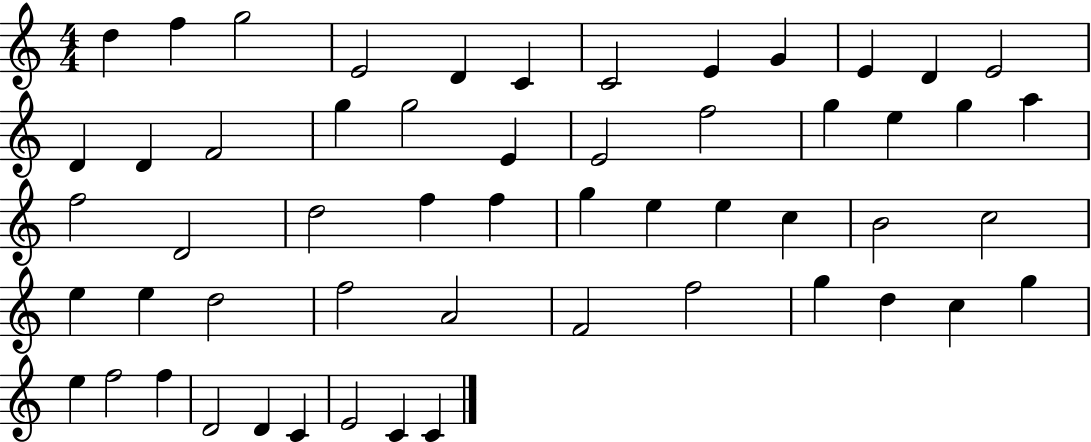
{
  \clef treble
  \numericTimeSignature
  \time 4/4
  \key c \major
  d''4 f''4 g''2 | e'2 d'4 c'4 | c'2 e'4 g'4 | e'4 d'4 e'2 | \break d'4 d'4 f'2 | g''4 g''2 e'4 | e'2 f''2 | g''4 e''4 g''4 a''4 | \break f''2 d'2 | d''2 f''4 f''4 | g''4 e''4 e''4 c''4 | b'2 c''2 | \break e''4 e''4 d''2 | f''2 a'2 | f'2 f''2 | g''4 d''4 c''4 g''4 | \break e''4 f''2 f''4 | d'2 d'4 c'4 | e'2 c'4 c'4 | \bar "|."
}